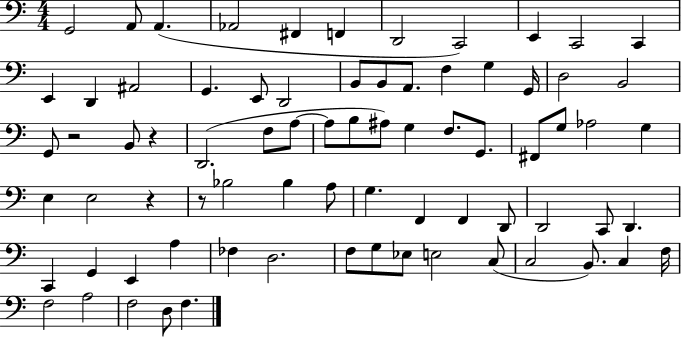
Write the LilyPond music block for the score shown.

{
  \clef bass
  \numericTimeSignature
  \time 4/4
  \key c \major
  g,2 a,8 a,4.( | aes,2 fis,4 f,4 | d,2 c,2) | e,4 c,2 c,4 | \break e,4 d,4 ais,2 | g,4. e,8 d,2 | b,8 b,8 a,8. f4 g4 g,16 | d2 b,2 | \break g,8 r2 b,8 r4 | d,2.( f8 a8~ | a8 b8 ais8) g4 f8. g,8. | fis,8 g8 aes2 g4 | \break e4 e2 r4 | r8 bes2 bes4 a8 | g4. f,4 f,4 d,8 | d,2 c,8 d,4. | \break c,4 g,4 e,4 a4 | fes4 d2. | f8 g8 ees8 e2 c8( | c2 b,8.) c4 f16 | \break f2 a2 | f2 d8 f4. | \bar "|."
}